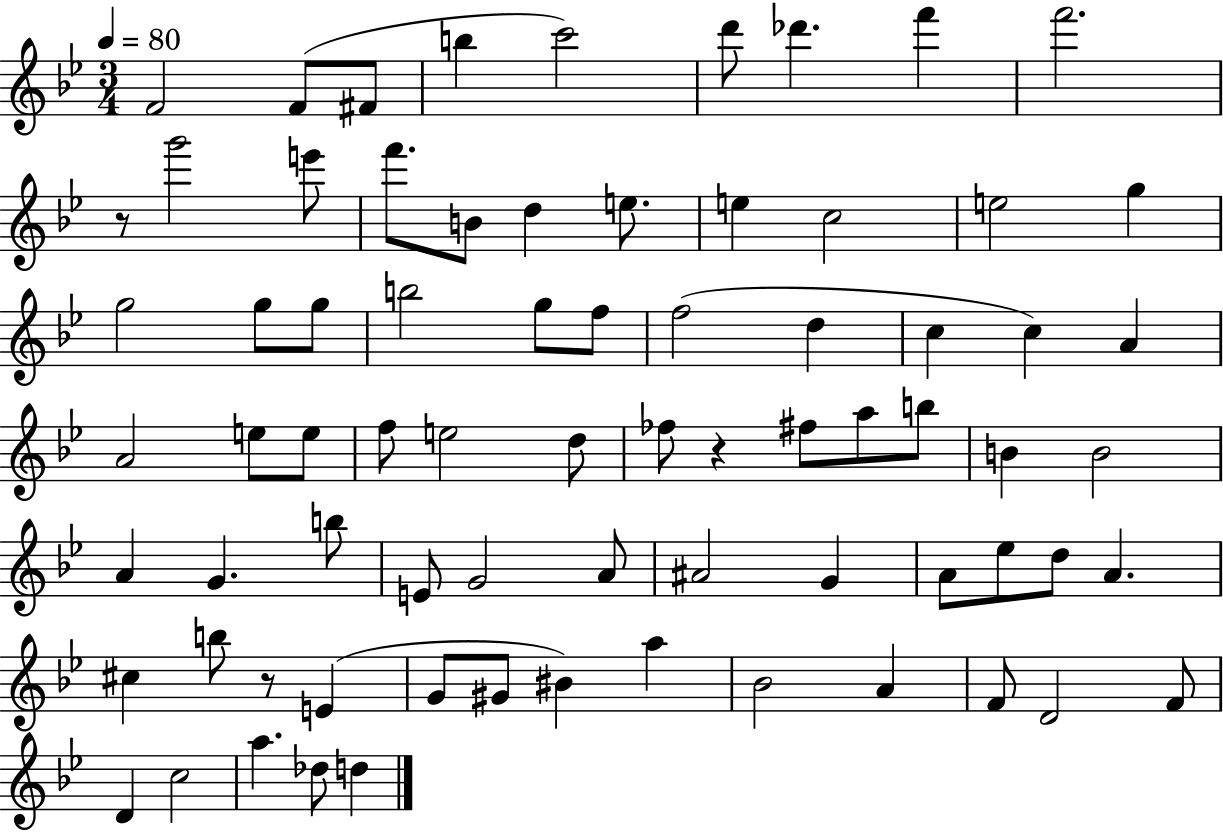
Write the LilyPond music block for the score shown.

{
  \clef treble
  \numericTimeSignature
  \time 3/4
  \key bes \major
  \tempo 4 = 80
  f'2 f'8( fis'8 | b''4 c'''2) | d'''8 des'''4. f'''4 | f'''2. | \break r8 g'''2 e'''8 | f'''8. b'8 d''4 e''8. | e''4 c''2 | e''2 g''4 | \break g''2 g''8 g''8 | b''2 g''8 f''8 | f''2( d''4 | c''4 c''4) a'4 | \break a'2 e''8 e''8 | f''8 e''2 d''8 | fes''8 r4 fis''8 a''8 b''8 | b'4 b'2 | \break a'4 g'4. b''8 | e'8 g'2 a'8 | ais'2 g'4 | a'8 ees''8 d''8 a'4. | \break cis''4 b''8 r8 e'4( | g'8 gis'8 bis'4) a''4 | bes'2 a'4 | f'8 d'2 f'8 | \break d'4 c''2 | a''4. des''8 d''4 | \bar "|."
}